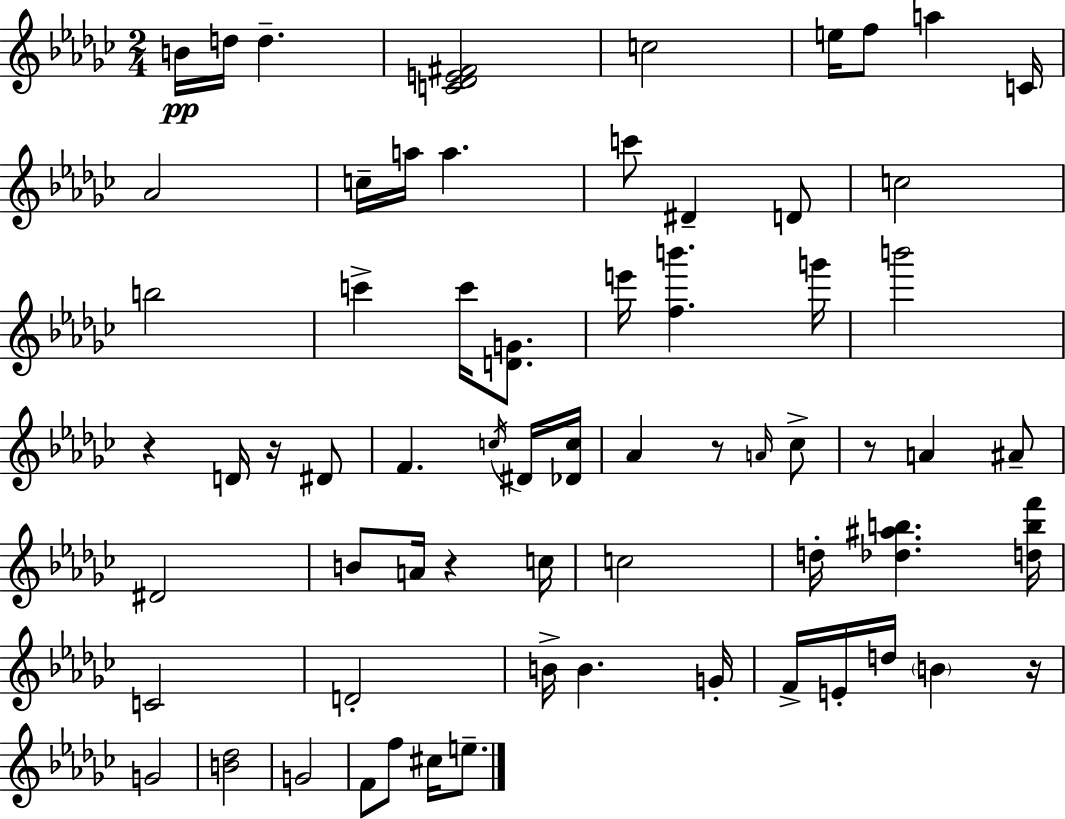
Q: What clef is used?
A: treble